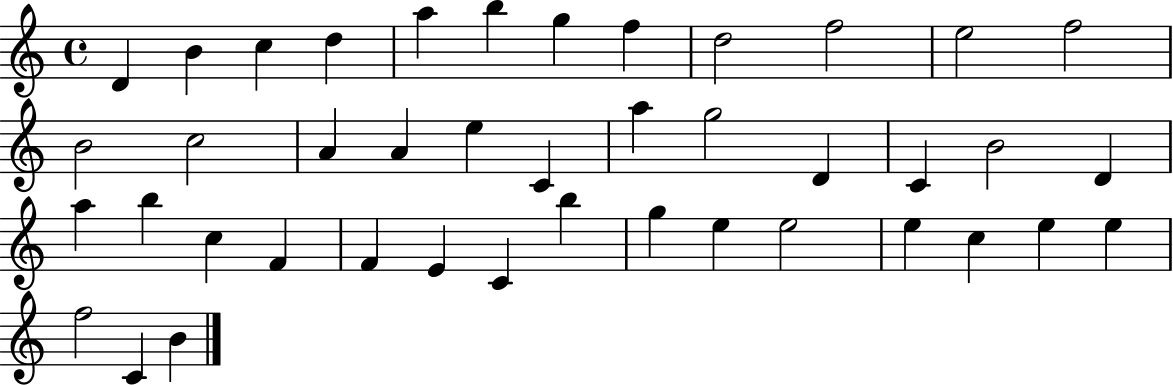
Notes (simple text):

D4/q B4/q C5/q D5/q A5/q B5/q G5/q F5/q D5/h F5/h E5/h F5/h B4/h C5/h A4/q A4/q E5/q C4/q A5/q G5/h D4/q C4/q B4/h D4/q A5/q B5/q C5/q F4/q F4/q E4/q C4/q B5/q G5/q E5/q E5/h E5/q C5/q E5/q E5/q F5/h C4/q B4/q